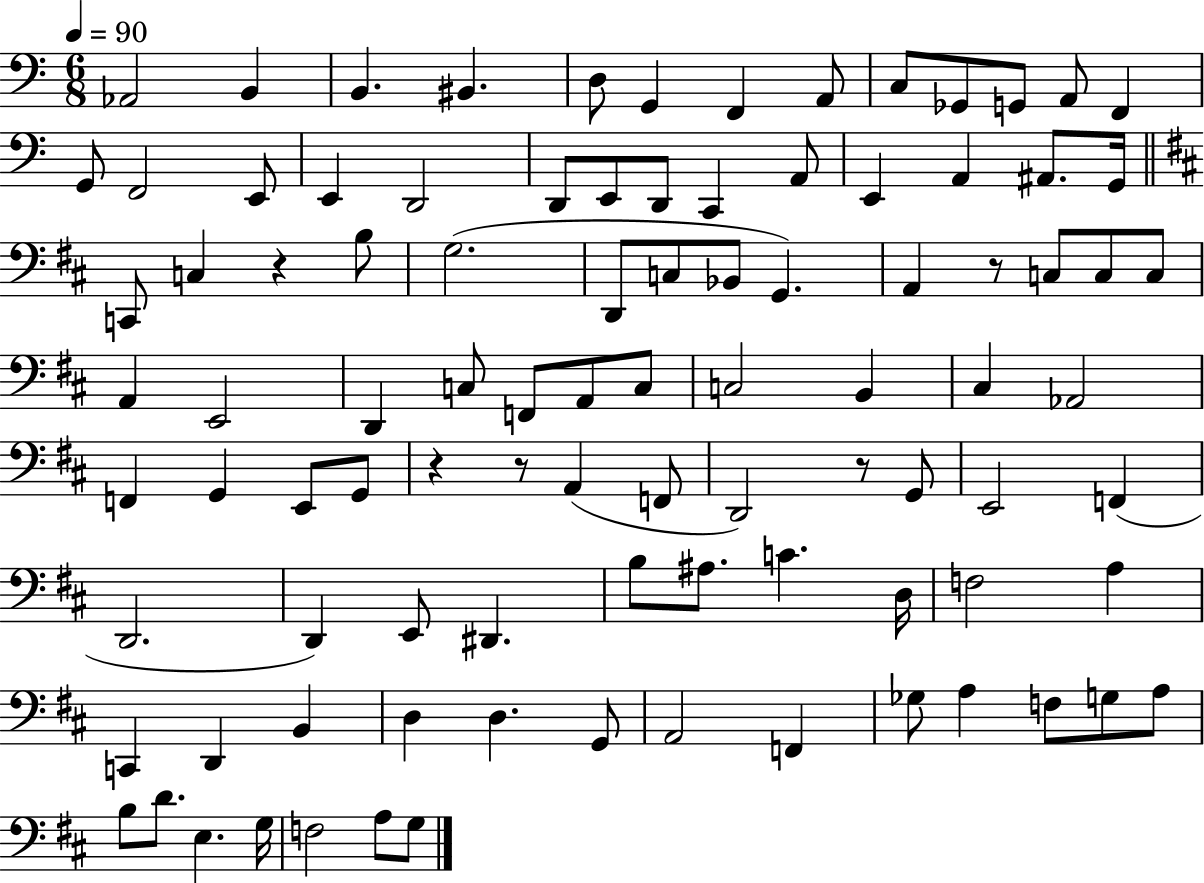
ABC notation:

X:1
T:
M:6/8
L:1/8
Q:1/4=90
K:C clef=bass
_A,,4 B,,2 | B,,3 ^B,,3 | D, G,,2 F,,2 A,, | C, _G,, =G,, A,, F,,2 |
G,, F,,4 E,, | E,,2 D,,4 | D,, E,, D,, C,,2 A,, | E,,2 A,,2 ^A,,3/2 G,,/2 ||
K:D clef=bass
=C,, =C,2 z2 B, | (G,6 | D,, =C, _B,, G,,3) | A,,2 z =C, =C, =C, |
A,,2 E,,4 | D,,2 =C, =F,, A,, =C, | =C,4 B,,2 | C,2 _A,,4 |
=F,,2 G,,2 E,, G,, | z2 z (A,,2 =F,, | D,,4) z G,, | E,,4 (=F,,2 |
D,,6 | D,,2) E,, ^D,,3 | B, ^A,3/2 =C3 D,/2 | =F,4 A,2 |
=C,,2 D,,2 B,,2 | D,2 D,3 G,, | A,,4 =F,,2 | _G, A,2 =F, =G, A, |
B, D3/2 E,3 G,/2 | =F,4 A, G, |]